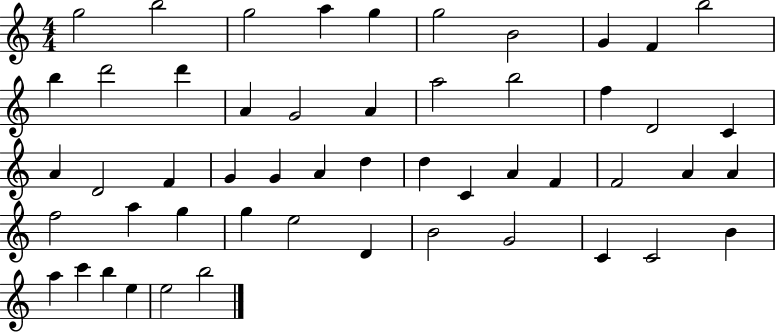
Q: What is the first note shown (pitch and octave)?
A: G5